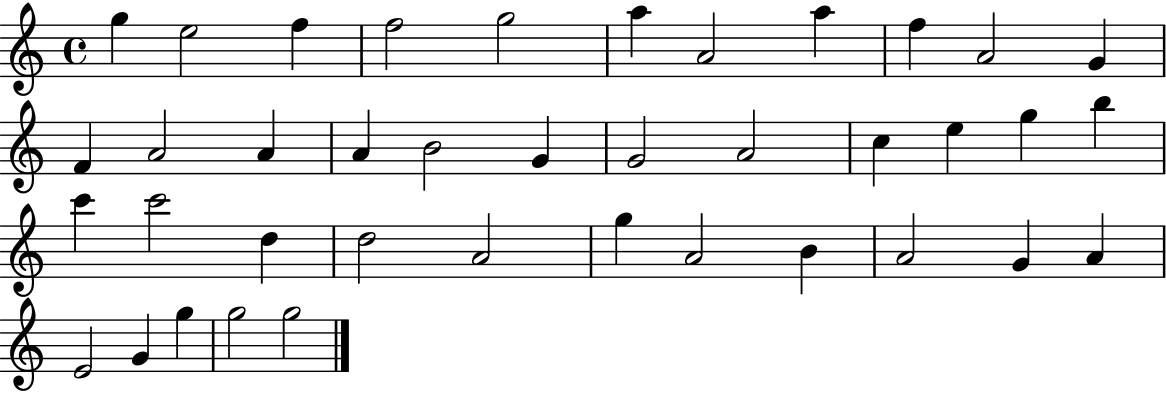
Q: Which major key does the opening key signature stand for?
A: C major